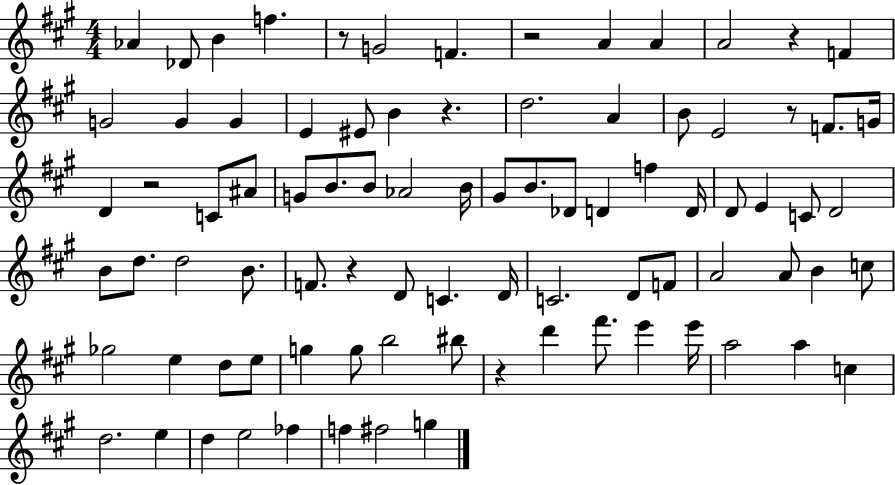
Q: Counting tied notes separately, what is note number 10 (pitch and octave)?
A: F4